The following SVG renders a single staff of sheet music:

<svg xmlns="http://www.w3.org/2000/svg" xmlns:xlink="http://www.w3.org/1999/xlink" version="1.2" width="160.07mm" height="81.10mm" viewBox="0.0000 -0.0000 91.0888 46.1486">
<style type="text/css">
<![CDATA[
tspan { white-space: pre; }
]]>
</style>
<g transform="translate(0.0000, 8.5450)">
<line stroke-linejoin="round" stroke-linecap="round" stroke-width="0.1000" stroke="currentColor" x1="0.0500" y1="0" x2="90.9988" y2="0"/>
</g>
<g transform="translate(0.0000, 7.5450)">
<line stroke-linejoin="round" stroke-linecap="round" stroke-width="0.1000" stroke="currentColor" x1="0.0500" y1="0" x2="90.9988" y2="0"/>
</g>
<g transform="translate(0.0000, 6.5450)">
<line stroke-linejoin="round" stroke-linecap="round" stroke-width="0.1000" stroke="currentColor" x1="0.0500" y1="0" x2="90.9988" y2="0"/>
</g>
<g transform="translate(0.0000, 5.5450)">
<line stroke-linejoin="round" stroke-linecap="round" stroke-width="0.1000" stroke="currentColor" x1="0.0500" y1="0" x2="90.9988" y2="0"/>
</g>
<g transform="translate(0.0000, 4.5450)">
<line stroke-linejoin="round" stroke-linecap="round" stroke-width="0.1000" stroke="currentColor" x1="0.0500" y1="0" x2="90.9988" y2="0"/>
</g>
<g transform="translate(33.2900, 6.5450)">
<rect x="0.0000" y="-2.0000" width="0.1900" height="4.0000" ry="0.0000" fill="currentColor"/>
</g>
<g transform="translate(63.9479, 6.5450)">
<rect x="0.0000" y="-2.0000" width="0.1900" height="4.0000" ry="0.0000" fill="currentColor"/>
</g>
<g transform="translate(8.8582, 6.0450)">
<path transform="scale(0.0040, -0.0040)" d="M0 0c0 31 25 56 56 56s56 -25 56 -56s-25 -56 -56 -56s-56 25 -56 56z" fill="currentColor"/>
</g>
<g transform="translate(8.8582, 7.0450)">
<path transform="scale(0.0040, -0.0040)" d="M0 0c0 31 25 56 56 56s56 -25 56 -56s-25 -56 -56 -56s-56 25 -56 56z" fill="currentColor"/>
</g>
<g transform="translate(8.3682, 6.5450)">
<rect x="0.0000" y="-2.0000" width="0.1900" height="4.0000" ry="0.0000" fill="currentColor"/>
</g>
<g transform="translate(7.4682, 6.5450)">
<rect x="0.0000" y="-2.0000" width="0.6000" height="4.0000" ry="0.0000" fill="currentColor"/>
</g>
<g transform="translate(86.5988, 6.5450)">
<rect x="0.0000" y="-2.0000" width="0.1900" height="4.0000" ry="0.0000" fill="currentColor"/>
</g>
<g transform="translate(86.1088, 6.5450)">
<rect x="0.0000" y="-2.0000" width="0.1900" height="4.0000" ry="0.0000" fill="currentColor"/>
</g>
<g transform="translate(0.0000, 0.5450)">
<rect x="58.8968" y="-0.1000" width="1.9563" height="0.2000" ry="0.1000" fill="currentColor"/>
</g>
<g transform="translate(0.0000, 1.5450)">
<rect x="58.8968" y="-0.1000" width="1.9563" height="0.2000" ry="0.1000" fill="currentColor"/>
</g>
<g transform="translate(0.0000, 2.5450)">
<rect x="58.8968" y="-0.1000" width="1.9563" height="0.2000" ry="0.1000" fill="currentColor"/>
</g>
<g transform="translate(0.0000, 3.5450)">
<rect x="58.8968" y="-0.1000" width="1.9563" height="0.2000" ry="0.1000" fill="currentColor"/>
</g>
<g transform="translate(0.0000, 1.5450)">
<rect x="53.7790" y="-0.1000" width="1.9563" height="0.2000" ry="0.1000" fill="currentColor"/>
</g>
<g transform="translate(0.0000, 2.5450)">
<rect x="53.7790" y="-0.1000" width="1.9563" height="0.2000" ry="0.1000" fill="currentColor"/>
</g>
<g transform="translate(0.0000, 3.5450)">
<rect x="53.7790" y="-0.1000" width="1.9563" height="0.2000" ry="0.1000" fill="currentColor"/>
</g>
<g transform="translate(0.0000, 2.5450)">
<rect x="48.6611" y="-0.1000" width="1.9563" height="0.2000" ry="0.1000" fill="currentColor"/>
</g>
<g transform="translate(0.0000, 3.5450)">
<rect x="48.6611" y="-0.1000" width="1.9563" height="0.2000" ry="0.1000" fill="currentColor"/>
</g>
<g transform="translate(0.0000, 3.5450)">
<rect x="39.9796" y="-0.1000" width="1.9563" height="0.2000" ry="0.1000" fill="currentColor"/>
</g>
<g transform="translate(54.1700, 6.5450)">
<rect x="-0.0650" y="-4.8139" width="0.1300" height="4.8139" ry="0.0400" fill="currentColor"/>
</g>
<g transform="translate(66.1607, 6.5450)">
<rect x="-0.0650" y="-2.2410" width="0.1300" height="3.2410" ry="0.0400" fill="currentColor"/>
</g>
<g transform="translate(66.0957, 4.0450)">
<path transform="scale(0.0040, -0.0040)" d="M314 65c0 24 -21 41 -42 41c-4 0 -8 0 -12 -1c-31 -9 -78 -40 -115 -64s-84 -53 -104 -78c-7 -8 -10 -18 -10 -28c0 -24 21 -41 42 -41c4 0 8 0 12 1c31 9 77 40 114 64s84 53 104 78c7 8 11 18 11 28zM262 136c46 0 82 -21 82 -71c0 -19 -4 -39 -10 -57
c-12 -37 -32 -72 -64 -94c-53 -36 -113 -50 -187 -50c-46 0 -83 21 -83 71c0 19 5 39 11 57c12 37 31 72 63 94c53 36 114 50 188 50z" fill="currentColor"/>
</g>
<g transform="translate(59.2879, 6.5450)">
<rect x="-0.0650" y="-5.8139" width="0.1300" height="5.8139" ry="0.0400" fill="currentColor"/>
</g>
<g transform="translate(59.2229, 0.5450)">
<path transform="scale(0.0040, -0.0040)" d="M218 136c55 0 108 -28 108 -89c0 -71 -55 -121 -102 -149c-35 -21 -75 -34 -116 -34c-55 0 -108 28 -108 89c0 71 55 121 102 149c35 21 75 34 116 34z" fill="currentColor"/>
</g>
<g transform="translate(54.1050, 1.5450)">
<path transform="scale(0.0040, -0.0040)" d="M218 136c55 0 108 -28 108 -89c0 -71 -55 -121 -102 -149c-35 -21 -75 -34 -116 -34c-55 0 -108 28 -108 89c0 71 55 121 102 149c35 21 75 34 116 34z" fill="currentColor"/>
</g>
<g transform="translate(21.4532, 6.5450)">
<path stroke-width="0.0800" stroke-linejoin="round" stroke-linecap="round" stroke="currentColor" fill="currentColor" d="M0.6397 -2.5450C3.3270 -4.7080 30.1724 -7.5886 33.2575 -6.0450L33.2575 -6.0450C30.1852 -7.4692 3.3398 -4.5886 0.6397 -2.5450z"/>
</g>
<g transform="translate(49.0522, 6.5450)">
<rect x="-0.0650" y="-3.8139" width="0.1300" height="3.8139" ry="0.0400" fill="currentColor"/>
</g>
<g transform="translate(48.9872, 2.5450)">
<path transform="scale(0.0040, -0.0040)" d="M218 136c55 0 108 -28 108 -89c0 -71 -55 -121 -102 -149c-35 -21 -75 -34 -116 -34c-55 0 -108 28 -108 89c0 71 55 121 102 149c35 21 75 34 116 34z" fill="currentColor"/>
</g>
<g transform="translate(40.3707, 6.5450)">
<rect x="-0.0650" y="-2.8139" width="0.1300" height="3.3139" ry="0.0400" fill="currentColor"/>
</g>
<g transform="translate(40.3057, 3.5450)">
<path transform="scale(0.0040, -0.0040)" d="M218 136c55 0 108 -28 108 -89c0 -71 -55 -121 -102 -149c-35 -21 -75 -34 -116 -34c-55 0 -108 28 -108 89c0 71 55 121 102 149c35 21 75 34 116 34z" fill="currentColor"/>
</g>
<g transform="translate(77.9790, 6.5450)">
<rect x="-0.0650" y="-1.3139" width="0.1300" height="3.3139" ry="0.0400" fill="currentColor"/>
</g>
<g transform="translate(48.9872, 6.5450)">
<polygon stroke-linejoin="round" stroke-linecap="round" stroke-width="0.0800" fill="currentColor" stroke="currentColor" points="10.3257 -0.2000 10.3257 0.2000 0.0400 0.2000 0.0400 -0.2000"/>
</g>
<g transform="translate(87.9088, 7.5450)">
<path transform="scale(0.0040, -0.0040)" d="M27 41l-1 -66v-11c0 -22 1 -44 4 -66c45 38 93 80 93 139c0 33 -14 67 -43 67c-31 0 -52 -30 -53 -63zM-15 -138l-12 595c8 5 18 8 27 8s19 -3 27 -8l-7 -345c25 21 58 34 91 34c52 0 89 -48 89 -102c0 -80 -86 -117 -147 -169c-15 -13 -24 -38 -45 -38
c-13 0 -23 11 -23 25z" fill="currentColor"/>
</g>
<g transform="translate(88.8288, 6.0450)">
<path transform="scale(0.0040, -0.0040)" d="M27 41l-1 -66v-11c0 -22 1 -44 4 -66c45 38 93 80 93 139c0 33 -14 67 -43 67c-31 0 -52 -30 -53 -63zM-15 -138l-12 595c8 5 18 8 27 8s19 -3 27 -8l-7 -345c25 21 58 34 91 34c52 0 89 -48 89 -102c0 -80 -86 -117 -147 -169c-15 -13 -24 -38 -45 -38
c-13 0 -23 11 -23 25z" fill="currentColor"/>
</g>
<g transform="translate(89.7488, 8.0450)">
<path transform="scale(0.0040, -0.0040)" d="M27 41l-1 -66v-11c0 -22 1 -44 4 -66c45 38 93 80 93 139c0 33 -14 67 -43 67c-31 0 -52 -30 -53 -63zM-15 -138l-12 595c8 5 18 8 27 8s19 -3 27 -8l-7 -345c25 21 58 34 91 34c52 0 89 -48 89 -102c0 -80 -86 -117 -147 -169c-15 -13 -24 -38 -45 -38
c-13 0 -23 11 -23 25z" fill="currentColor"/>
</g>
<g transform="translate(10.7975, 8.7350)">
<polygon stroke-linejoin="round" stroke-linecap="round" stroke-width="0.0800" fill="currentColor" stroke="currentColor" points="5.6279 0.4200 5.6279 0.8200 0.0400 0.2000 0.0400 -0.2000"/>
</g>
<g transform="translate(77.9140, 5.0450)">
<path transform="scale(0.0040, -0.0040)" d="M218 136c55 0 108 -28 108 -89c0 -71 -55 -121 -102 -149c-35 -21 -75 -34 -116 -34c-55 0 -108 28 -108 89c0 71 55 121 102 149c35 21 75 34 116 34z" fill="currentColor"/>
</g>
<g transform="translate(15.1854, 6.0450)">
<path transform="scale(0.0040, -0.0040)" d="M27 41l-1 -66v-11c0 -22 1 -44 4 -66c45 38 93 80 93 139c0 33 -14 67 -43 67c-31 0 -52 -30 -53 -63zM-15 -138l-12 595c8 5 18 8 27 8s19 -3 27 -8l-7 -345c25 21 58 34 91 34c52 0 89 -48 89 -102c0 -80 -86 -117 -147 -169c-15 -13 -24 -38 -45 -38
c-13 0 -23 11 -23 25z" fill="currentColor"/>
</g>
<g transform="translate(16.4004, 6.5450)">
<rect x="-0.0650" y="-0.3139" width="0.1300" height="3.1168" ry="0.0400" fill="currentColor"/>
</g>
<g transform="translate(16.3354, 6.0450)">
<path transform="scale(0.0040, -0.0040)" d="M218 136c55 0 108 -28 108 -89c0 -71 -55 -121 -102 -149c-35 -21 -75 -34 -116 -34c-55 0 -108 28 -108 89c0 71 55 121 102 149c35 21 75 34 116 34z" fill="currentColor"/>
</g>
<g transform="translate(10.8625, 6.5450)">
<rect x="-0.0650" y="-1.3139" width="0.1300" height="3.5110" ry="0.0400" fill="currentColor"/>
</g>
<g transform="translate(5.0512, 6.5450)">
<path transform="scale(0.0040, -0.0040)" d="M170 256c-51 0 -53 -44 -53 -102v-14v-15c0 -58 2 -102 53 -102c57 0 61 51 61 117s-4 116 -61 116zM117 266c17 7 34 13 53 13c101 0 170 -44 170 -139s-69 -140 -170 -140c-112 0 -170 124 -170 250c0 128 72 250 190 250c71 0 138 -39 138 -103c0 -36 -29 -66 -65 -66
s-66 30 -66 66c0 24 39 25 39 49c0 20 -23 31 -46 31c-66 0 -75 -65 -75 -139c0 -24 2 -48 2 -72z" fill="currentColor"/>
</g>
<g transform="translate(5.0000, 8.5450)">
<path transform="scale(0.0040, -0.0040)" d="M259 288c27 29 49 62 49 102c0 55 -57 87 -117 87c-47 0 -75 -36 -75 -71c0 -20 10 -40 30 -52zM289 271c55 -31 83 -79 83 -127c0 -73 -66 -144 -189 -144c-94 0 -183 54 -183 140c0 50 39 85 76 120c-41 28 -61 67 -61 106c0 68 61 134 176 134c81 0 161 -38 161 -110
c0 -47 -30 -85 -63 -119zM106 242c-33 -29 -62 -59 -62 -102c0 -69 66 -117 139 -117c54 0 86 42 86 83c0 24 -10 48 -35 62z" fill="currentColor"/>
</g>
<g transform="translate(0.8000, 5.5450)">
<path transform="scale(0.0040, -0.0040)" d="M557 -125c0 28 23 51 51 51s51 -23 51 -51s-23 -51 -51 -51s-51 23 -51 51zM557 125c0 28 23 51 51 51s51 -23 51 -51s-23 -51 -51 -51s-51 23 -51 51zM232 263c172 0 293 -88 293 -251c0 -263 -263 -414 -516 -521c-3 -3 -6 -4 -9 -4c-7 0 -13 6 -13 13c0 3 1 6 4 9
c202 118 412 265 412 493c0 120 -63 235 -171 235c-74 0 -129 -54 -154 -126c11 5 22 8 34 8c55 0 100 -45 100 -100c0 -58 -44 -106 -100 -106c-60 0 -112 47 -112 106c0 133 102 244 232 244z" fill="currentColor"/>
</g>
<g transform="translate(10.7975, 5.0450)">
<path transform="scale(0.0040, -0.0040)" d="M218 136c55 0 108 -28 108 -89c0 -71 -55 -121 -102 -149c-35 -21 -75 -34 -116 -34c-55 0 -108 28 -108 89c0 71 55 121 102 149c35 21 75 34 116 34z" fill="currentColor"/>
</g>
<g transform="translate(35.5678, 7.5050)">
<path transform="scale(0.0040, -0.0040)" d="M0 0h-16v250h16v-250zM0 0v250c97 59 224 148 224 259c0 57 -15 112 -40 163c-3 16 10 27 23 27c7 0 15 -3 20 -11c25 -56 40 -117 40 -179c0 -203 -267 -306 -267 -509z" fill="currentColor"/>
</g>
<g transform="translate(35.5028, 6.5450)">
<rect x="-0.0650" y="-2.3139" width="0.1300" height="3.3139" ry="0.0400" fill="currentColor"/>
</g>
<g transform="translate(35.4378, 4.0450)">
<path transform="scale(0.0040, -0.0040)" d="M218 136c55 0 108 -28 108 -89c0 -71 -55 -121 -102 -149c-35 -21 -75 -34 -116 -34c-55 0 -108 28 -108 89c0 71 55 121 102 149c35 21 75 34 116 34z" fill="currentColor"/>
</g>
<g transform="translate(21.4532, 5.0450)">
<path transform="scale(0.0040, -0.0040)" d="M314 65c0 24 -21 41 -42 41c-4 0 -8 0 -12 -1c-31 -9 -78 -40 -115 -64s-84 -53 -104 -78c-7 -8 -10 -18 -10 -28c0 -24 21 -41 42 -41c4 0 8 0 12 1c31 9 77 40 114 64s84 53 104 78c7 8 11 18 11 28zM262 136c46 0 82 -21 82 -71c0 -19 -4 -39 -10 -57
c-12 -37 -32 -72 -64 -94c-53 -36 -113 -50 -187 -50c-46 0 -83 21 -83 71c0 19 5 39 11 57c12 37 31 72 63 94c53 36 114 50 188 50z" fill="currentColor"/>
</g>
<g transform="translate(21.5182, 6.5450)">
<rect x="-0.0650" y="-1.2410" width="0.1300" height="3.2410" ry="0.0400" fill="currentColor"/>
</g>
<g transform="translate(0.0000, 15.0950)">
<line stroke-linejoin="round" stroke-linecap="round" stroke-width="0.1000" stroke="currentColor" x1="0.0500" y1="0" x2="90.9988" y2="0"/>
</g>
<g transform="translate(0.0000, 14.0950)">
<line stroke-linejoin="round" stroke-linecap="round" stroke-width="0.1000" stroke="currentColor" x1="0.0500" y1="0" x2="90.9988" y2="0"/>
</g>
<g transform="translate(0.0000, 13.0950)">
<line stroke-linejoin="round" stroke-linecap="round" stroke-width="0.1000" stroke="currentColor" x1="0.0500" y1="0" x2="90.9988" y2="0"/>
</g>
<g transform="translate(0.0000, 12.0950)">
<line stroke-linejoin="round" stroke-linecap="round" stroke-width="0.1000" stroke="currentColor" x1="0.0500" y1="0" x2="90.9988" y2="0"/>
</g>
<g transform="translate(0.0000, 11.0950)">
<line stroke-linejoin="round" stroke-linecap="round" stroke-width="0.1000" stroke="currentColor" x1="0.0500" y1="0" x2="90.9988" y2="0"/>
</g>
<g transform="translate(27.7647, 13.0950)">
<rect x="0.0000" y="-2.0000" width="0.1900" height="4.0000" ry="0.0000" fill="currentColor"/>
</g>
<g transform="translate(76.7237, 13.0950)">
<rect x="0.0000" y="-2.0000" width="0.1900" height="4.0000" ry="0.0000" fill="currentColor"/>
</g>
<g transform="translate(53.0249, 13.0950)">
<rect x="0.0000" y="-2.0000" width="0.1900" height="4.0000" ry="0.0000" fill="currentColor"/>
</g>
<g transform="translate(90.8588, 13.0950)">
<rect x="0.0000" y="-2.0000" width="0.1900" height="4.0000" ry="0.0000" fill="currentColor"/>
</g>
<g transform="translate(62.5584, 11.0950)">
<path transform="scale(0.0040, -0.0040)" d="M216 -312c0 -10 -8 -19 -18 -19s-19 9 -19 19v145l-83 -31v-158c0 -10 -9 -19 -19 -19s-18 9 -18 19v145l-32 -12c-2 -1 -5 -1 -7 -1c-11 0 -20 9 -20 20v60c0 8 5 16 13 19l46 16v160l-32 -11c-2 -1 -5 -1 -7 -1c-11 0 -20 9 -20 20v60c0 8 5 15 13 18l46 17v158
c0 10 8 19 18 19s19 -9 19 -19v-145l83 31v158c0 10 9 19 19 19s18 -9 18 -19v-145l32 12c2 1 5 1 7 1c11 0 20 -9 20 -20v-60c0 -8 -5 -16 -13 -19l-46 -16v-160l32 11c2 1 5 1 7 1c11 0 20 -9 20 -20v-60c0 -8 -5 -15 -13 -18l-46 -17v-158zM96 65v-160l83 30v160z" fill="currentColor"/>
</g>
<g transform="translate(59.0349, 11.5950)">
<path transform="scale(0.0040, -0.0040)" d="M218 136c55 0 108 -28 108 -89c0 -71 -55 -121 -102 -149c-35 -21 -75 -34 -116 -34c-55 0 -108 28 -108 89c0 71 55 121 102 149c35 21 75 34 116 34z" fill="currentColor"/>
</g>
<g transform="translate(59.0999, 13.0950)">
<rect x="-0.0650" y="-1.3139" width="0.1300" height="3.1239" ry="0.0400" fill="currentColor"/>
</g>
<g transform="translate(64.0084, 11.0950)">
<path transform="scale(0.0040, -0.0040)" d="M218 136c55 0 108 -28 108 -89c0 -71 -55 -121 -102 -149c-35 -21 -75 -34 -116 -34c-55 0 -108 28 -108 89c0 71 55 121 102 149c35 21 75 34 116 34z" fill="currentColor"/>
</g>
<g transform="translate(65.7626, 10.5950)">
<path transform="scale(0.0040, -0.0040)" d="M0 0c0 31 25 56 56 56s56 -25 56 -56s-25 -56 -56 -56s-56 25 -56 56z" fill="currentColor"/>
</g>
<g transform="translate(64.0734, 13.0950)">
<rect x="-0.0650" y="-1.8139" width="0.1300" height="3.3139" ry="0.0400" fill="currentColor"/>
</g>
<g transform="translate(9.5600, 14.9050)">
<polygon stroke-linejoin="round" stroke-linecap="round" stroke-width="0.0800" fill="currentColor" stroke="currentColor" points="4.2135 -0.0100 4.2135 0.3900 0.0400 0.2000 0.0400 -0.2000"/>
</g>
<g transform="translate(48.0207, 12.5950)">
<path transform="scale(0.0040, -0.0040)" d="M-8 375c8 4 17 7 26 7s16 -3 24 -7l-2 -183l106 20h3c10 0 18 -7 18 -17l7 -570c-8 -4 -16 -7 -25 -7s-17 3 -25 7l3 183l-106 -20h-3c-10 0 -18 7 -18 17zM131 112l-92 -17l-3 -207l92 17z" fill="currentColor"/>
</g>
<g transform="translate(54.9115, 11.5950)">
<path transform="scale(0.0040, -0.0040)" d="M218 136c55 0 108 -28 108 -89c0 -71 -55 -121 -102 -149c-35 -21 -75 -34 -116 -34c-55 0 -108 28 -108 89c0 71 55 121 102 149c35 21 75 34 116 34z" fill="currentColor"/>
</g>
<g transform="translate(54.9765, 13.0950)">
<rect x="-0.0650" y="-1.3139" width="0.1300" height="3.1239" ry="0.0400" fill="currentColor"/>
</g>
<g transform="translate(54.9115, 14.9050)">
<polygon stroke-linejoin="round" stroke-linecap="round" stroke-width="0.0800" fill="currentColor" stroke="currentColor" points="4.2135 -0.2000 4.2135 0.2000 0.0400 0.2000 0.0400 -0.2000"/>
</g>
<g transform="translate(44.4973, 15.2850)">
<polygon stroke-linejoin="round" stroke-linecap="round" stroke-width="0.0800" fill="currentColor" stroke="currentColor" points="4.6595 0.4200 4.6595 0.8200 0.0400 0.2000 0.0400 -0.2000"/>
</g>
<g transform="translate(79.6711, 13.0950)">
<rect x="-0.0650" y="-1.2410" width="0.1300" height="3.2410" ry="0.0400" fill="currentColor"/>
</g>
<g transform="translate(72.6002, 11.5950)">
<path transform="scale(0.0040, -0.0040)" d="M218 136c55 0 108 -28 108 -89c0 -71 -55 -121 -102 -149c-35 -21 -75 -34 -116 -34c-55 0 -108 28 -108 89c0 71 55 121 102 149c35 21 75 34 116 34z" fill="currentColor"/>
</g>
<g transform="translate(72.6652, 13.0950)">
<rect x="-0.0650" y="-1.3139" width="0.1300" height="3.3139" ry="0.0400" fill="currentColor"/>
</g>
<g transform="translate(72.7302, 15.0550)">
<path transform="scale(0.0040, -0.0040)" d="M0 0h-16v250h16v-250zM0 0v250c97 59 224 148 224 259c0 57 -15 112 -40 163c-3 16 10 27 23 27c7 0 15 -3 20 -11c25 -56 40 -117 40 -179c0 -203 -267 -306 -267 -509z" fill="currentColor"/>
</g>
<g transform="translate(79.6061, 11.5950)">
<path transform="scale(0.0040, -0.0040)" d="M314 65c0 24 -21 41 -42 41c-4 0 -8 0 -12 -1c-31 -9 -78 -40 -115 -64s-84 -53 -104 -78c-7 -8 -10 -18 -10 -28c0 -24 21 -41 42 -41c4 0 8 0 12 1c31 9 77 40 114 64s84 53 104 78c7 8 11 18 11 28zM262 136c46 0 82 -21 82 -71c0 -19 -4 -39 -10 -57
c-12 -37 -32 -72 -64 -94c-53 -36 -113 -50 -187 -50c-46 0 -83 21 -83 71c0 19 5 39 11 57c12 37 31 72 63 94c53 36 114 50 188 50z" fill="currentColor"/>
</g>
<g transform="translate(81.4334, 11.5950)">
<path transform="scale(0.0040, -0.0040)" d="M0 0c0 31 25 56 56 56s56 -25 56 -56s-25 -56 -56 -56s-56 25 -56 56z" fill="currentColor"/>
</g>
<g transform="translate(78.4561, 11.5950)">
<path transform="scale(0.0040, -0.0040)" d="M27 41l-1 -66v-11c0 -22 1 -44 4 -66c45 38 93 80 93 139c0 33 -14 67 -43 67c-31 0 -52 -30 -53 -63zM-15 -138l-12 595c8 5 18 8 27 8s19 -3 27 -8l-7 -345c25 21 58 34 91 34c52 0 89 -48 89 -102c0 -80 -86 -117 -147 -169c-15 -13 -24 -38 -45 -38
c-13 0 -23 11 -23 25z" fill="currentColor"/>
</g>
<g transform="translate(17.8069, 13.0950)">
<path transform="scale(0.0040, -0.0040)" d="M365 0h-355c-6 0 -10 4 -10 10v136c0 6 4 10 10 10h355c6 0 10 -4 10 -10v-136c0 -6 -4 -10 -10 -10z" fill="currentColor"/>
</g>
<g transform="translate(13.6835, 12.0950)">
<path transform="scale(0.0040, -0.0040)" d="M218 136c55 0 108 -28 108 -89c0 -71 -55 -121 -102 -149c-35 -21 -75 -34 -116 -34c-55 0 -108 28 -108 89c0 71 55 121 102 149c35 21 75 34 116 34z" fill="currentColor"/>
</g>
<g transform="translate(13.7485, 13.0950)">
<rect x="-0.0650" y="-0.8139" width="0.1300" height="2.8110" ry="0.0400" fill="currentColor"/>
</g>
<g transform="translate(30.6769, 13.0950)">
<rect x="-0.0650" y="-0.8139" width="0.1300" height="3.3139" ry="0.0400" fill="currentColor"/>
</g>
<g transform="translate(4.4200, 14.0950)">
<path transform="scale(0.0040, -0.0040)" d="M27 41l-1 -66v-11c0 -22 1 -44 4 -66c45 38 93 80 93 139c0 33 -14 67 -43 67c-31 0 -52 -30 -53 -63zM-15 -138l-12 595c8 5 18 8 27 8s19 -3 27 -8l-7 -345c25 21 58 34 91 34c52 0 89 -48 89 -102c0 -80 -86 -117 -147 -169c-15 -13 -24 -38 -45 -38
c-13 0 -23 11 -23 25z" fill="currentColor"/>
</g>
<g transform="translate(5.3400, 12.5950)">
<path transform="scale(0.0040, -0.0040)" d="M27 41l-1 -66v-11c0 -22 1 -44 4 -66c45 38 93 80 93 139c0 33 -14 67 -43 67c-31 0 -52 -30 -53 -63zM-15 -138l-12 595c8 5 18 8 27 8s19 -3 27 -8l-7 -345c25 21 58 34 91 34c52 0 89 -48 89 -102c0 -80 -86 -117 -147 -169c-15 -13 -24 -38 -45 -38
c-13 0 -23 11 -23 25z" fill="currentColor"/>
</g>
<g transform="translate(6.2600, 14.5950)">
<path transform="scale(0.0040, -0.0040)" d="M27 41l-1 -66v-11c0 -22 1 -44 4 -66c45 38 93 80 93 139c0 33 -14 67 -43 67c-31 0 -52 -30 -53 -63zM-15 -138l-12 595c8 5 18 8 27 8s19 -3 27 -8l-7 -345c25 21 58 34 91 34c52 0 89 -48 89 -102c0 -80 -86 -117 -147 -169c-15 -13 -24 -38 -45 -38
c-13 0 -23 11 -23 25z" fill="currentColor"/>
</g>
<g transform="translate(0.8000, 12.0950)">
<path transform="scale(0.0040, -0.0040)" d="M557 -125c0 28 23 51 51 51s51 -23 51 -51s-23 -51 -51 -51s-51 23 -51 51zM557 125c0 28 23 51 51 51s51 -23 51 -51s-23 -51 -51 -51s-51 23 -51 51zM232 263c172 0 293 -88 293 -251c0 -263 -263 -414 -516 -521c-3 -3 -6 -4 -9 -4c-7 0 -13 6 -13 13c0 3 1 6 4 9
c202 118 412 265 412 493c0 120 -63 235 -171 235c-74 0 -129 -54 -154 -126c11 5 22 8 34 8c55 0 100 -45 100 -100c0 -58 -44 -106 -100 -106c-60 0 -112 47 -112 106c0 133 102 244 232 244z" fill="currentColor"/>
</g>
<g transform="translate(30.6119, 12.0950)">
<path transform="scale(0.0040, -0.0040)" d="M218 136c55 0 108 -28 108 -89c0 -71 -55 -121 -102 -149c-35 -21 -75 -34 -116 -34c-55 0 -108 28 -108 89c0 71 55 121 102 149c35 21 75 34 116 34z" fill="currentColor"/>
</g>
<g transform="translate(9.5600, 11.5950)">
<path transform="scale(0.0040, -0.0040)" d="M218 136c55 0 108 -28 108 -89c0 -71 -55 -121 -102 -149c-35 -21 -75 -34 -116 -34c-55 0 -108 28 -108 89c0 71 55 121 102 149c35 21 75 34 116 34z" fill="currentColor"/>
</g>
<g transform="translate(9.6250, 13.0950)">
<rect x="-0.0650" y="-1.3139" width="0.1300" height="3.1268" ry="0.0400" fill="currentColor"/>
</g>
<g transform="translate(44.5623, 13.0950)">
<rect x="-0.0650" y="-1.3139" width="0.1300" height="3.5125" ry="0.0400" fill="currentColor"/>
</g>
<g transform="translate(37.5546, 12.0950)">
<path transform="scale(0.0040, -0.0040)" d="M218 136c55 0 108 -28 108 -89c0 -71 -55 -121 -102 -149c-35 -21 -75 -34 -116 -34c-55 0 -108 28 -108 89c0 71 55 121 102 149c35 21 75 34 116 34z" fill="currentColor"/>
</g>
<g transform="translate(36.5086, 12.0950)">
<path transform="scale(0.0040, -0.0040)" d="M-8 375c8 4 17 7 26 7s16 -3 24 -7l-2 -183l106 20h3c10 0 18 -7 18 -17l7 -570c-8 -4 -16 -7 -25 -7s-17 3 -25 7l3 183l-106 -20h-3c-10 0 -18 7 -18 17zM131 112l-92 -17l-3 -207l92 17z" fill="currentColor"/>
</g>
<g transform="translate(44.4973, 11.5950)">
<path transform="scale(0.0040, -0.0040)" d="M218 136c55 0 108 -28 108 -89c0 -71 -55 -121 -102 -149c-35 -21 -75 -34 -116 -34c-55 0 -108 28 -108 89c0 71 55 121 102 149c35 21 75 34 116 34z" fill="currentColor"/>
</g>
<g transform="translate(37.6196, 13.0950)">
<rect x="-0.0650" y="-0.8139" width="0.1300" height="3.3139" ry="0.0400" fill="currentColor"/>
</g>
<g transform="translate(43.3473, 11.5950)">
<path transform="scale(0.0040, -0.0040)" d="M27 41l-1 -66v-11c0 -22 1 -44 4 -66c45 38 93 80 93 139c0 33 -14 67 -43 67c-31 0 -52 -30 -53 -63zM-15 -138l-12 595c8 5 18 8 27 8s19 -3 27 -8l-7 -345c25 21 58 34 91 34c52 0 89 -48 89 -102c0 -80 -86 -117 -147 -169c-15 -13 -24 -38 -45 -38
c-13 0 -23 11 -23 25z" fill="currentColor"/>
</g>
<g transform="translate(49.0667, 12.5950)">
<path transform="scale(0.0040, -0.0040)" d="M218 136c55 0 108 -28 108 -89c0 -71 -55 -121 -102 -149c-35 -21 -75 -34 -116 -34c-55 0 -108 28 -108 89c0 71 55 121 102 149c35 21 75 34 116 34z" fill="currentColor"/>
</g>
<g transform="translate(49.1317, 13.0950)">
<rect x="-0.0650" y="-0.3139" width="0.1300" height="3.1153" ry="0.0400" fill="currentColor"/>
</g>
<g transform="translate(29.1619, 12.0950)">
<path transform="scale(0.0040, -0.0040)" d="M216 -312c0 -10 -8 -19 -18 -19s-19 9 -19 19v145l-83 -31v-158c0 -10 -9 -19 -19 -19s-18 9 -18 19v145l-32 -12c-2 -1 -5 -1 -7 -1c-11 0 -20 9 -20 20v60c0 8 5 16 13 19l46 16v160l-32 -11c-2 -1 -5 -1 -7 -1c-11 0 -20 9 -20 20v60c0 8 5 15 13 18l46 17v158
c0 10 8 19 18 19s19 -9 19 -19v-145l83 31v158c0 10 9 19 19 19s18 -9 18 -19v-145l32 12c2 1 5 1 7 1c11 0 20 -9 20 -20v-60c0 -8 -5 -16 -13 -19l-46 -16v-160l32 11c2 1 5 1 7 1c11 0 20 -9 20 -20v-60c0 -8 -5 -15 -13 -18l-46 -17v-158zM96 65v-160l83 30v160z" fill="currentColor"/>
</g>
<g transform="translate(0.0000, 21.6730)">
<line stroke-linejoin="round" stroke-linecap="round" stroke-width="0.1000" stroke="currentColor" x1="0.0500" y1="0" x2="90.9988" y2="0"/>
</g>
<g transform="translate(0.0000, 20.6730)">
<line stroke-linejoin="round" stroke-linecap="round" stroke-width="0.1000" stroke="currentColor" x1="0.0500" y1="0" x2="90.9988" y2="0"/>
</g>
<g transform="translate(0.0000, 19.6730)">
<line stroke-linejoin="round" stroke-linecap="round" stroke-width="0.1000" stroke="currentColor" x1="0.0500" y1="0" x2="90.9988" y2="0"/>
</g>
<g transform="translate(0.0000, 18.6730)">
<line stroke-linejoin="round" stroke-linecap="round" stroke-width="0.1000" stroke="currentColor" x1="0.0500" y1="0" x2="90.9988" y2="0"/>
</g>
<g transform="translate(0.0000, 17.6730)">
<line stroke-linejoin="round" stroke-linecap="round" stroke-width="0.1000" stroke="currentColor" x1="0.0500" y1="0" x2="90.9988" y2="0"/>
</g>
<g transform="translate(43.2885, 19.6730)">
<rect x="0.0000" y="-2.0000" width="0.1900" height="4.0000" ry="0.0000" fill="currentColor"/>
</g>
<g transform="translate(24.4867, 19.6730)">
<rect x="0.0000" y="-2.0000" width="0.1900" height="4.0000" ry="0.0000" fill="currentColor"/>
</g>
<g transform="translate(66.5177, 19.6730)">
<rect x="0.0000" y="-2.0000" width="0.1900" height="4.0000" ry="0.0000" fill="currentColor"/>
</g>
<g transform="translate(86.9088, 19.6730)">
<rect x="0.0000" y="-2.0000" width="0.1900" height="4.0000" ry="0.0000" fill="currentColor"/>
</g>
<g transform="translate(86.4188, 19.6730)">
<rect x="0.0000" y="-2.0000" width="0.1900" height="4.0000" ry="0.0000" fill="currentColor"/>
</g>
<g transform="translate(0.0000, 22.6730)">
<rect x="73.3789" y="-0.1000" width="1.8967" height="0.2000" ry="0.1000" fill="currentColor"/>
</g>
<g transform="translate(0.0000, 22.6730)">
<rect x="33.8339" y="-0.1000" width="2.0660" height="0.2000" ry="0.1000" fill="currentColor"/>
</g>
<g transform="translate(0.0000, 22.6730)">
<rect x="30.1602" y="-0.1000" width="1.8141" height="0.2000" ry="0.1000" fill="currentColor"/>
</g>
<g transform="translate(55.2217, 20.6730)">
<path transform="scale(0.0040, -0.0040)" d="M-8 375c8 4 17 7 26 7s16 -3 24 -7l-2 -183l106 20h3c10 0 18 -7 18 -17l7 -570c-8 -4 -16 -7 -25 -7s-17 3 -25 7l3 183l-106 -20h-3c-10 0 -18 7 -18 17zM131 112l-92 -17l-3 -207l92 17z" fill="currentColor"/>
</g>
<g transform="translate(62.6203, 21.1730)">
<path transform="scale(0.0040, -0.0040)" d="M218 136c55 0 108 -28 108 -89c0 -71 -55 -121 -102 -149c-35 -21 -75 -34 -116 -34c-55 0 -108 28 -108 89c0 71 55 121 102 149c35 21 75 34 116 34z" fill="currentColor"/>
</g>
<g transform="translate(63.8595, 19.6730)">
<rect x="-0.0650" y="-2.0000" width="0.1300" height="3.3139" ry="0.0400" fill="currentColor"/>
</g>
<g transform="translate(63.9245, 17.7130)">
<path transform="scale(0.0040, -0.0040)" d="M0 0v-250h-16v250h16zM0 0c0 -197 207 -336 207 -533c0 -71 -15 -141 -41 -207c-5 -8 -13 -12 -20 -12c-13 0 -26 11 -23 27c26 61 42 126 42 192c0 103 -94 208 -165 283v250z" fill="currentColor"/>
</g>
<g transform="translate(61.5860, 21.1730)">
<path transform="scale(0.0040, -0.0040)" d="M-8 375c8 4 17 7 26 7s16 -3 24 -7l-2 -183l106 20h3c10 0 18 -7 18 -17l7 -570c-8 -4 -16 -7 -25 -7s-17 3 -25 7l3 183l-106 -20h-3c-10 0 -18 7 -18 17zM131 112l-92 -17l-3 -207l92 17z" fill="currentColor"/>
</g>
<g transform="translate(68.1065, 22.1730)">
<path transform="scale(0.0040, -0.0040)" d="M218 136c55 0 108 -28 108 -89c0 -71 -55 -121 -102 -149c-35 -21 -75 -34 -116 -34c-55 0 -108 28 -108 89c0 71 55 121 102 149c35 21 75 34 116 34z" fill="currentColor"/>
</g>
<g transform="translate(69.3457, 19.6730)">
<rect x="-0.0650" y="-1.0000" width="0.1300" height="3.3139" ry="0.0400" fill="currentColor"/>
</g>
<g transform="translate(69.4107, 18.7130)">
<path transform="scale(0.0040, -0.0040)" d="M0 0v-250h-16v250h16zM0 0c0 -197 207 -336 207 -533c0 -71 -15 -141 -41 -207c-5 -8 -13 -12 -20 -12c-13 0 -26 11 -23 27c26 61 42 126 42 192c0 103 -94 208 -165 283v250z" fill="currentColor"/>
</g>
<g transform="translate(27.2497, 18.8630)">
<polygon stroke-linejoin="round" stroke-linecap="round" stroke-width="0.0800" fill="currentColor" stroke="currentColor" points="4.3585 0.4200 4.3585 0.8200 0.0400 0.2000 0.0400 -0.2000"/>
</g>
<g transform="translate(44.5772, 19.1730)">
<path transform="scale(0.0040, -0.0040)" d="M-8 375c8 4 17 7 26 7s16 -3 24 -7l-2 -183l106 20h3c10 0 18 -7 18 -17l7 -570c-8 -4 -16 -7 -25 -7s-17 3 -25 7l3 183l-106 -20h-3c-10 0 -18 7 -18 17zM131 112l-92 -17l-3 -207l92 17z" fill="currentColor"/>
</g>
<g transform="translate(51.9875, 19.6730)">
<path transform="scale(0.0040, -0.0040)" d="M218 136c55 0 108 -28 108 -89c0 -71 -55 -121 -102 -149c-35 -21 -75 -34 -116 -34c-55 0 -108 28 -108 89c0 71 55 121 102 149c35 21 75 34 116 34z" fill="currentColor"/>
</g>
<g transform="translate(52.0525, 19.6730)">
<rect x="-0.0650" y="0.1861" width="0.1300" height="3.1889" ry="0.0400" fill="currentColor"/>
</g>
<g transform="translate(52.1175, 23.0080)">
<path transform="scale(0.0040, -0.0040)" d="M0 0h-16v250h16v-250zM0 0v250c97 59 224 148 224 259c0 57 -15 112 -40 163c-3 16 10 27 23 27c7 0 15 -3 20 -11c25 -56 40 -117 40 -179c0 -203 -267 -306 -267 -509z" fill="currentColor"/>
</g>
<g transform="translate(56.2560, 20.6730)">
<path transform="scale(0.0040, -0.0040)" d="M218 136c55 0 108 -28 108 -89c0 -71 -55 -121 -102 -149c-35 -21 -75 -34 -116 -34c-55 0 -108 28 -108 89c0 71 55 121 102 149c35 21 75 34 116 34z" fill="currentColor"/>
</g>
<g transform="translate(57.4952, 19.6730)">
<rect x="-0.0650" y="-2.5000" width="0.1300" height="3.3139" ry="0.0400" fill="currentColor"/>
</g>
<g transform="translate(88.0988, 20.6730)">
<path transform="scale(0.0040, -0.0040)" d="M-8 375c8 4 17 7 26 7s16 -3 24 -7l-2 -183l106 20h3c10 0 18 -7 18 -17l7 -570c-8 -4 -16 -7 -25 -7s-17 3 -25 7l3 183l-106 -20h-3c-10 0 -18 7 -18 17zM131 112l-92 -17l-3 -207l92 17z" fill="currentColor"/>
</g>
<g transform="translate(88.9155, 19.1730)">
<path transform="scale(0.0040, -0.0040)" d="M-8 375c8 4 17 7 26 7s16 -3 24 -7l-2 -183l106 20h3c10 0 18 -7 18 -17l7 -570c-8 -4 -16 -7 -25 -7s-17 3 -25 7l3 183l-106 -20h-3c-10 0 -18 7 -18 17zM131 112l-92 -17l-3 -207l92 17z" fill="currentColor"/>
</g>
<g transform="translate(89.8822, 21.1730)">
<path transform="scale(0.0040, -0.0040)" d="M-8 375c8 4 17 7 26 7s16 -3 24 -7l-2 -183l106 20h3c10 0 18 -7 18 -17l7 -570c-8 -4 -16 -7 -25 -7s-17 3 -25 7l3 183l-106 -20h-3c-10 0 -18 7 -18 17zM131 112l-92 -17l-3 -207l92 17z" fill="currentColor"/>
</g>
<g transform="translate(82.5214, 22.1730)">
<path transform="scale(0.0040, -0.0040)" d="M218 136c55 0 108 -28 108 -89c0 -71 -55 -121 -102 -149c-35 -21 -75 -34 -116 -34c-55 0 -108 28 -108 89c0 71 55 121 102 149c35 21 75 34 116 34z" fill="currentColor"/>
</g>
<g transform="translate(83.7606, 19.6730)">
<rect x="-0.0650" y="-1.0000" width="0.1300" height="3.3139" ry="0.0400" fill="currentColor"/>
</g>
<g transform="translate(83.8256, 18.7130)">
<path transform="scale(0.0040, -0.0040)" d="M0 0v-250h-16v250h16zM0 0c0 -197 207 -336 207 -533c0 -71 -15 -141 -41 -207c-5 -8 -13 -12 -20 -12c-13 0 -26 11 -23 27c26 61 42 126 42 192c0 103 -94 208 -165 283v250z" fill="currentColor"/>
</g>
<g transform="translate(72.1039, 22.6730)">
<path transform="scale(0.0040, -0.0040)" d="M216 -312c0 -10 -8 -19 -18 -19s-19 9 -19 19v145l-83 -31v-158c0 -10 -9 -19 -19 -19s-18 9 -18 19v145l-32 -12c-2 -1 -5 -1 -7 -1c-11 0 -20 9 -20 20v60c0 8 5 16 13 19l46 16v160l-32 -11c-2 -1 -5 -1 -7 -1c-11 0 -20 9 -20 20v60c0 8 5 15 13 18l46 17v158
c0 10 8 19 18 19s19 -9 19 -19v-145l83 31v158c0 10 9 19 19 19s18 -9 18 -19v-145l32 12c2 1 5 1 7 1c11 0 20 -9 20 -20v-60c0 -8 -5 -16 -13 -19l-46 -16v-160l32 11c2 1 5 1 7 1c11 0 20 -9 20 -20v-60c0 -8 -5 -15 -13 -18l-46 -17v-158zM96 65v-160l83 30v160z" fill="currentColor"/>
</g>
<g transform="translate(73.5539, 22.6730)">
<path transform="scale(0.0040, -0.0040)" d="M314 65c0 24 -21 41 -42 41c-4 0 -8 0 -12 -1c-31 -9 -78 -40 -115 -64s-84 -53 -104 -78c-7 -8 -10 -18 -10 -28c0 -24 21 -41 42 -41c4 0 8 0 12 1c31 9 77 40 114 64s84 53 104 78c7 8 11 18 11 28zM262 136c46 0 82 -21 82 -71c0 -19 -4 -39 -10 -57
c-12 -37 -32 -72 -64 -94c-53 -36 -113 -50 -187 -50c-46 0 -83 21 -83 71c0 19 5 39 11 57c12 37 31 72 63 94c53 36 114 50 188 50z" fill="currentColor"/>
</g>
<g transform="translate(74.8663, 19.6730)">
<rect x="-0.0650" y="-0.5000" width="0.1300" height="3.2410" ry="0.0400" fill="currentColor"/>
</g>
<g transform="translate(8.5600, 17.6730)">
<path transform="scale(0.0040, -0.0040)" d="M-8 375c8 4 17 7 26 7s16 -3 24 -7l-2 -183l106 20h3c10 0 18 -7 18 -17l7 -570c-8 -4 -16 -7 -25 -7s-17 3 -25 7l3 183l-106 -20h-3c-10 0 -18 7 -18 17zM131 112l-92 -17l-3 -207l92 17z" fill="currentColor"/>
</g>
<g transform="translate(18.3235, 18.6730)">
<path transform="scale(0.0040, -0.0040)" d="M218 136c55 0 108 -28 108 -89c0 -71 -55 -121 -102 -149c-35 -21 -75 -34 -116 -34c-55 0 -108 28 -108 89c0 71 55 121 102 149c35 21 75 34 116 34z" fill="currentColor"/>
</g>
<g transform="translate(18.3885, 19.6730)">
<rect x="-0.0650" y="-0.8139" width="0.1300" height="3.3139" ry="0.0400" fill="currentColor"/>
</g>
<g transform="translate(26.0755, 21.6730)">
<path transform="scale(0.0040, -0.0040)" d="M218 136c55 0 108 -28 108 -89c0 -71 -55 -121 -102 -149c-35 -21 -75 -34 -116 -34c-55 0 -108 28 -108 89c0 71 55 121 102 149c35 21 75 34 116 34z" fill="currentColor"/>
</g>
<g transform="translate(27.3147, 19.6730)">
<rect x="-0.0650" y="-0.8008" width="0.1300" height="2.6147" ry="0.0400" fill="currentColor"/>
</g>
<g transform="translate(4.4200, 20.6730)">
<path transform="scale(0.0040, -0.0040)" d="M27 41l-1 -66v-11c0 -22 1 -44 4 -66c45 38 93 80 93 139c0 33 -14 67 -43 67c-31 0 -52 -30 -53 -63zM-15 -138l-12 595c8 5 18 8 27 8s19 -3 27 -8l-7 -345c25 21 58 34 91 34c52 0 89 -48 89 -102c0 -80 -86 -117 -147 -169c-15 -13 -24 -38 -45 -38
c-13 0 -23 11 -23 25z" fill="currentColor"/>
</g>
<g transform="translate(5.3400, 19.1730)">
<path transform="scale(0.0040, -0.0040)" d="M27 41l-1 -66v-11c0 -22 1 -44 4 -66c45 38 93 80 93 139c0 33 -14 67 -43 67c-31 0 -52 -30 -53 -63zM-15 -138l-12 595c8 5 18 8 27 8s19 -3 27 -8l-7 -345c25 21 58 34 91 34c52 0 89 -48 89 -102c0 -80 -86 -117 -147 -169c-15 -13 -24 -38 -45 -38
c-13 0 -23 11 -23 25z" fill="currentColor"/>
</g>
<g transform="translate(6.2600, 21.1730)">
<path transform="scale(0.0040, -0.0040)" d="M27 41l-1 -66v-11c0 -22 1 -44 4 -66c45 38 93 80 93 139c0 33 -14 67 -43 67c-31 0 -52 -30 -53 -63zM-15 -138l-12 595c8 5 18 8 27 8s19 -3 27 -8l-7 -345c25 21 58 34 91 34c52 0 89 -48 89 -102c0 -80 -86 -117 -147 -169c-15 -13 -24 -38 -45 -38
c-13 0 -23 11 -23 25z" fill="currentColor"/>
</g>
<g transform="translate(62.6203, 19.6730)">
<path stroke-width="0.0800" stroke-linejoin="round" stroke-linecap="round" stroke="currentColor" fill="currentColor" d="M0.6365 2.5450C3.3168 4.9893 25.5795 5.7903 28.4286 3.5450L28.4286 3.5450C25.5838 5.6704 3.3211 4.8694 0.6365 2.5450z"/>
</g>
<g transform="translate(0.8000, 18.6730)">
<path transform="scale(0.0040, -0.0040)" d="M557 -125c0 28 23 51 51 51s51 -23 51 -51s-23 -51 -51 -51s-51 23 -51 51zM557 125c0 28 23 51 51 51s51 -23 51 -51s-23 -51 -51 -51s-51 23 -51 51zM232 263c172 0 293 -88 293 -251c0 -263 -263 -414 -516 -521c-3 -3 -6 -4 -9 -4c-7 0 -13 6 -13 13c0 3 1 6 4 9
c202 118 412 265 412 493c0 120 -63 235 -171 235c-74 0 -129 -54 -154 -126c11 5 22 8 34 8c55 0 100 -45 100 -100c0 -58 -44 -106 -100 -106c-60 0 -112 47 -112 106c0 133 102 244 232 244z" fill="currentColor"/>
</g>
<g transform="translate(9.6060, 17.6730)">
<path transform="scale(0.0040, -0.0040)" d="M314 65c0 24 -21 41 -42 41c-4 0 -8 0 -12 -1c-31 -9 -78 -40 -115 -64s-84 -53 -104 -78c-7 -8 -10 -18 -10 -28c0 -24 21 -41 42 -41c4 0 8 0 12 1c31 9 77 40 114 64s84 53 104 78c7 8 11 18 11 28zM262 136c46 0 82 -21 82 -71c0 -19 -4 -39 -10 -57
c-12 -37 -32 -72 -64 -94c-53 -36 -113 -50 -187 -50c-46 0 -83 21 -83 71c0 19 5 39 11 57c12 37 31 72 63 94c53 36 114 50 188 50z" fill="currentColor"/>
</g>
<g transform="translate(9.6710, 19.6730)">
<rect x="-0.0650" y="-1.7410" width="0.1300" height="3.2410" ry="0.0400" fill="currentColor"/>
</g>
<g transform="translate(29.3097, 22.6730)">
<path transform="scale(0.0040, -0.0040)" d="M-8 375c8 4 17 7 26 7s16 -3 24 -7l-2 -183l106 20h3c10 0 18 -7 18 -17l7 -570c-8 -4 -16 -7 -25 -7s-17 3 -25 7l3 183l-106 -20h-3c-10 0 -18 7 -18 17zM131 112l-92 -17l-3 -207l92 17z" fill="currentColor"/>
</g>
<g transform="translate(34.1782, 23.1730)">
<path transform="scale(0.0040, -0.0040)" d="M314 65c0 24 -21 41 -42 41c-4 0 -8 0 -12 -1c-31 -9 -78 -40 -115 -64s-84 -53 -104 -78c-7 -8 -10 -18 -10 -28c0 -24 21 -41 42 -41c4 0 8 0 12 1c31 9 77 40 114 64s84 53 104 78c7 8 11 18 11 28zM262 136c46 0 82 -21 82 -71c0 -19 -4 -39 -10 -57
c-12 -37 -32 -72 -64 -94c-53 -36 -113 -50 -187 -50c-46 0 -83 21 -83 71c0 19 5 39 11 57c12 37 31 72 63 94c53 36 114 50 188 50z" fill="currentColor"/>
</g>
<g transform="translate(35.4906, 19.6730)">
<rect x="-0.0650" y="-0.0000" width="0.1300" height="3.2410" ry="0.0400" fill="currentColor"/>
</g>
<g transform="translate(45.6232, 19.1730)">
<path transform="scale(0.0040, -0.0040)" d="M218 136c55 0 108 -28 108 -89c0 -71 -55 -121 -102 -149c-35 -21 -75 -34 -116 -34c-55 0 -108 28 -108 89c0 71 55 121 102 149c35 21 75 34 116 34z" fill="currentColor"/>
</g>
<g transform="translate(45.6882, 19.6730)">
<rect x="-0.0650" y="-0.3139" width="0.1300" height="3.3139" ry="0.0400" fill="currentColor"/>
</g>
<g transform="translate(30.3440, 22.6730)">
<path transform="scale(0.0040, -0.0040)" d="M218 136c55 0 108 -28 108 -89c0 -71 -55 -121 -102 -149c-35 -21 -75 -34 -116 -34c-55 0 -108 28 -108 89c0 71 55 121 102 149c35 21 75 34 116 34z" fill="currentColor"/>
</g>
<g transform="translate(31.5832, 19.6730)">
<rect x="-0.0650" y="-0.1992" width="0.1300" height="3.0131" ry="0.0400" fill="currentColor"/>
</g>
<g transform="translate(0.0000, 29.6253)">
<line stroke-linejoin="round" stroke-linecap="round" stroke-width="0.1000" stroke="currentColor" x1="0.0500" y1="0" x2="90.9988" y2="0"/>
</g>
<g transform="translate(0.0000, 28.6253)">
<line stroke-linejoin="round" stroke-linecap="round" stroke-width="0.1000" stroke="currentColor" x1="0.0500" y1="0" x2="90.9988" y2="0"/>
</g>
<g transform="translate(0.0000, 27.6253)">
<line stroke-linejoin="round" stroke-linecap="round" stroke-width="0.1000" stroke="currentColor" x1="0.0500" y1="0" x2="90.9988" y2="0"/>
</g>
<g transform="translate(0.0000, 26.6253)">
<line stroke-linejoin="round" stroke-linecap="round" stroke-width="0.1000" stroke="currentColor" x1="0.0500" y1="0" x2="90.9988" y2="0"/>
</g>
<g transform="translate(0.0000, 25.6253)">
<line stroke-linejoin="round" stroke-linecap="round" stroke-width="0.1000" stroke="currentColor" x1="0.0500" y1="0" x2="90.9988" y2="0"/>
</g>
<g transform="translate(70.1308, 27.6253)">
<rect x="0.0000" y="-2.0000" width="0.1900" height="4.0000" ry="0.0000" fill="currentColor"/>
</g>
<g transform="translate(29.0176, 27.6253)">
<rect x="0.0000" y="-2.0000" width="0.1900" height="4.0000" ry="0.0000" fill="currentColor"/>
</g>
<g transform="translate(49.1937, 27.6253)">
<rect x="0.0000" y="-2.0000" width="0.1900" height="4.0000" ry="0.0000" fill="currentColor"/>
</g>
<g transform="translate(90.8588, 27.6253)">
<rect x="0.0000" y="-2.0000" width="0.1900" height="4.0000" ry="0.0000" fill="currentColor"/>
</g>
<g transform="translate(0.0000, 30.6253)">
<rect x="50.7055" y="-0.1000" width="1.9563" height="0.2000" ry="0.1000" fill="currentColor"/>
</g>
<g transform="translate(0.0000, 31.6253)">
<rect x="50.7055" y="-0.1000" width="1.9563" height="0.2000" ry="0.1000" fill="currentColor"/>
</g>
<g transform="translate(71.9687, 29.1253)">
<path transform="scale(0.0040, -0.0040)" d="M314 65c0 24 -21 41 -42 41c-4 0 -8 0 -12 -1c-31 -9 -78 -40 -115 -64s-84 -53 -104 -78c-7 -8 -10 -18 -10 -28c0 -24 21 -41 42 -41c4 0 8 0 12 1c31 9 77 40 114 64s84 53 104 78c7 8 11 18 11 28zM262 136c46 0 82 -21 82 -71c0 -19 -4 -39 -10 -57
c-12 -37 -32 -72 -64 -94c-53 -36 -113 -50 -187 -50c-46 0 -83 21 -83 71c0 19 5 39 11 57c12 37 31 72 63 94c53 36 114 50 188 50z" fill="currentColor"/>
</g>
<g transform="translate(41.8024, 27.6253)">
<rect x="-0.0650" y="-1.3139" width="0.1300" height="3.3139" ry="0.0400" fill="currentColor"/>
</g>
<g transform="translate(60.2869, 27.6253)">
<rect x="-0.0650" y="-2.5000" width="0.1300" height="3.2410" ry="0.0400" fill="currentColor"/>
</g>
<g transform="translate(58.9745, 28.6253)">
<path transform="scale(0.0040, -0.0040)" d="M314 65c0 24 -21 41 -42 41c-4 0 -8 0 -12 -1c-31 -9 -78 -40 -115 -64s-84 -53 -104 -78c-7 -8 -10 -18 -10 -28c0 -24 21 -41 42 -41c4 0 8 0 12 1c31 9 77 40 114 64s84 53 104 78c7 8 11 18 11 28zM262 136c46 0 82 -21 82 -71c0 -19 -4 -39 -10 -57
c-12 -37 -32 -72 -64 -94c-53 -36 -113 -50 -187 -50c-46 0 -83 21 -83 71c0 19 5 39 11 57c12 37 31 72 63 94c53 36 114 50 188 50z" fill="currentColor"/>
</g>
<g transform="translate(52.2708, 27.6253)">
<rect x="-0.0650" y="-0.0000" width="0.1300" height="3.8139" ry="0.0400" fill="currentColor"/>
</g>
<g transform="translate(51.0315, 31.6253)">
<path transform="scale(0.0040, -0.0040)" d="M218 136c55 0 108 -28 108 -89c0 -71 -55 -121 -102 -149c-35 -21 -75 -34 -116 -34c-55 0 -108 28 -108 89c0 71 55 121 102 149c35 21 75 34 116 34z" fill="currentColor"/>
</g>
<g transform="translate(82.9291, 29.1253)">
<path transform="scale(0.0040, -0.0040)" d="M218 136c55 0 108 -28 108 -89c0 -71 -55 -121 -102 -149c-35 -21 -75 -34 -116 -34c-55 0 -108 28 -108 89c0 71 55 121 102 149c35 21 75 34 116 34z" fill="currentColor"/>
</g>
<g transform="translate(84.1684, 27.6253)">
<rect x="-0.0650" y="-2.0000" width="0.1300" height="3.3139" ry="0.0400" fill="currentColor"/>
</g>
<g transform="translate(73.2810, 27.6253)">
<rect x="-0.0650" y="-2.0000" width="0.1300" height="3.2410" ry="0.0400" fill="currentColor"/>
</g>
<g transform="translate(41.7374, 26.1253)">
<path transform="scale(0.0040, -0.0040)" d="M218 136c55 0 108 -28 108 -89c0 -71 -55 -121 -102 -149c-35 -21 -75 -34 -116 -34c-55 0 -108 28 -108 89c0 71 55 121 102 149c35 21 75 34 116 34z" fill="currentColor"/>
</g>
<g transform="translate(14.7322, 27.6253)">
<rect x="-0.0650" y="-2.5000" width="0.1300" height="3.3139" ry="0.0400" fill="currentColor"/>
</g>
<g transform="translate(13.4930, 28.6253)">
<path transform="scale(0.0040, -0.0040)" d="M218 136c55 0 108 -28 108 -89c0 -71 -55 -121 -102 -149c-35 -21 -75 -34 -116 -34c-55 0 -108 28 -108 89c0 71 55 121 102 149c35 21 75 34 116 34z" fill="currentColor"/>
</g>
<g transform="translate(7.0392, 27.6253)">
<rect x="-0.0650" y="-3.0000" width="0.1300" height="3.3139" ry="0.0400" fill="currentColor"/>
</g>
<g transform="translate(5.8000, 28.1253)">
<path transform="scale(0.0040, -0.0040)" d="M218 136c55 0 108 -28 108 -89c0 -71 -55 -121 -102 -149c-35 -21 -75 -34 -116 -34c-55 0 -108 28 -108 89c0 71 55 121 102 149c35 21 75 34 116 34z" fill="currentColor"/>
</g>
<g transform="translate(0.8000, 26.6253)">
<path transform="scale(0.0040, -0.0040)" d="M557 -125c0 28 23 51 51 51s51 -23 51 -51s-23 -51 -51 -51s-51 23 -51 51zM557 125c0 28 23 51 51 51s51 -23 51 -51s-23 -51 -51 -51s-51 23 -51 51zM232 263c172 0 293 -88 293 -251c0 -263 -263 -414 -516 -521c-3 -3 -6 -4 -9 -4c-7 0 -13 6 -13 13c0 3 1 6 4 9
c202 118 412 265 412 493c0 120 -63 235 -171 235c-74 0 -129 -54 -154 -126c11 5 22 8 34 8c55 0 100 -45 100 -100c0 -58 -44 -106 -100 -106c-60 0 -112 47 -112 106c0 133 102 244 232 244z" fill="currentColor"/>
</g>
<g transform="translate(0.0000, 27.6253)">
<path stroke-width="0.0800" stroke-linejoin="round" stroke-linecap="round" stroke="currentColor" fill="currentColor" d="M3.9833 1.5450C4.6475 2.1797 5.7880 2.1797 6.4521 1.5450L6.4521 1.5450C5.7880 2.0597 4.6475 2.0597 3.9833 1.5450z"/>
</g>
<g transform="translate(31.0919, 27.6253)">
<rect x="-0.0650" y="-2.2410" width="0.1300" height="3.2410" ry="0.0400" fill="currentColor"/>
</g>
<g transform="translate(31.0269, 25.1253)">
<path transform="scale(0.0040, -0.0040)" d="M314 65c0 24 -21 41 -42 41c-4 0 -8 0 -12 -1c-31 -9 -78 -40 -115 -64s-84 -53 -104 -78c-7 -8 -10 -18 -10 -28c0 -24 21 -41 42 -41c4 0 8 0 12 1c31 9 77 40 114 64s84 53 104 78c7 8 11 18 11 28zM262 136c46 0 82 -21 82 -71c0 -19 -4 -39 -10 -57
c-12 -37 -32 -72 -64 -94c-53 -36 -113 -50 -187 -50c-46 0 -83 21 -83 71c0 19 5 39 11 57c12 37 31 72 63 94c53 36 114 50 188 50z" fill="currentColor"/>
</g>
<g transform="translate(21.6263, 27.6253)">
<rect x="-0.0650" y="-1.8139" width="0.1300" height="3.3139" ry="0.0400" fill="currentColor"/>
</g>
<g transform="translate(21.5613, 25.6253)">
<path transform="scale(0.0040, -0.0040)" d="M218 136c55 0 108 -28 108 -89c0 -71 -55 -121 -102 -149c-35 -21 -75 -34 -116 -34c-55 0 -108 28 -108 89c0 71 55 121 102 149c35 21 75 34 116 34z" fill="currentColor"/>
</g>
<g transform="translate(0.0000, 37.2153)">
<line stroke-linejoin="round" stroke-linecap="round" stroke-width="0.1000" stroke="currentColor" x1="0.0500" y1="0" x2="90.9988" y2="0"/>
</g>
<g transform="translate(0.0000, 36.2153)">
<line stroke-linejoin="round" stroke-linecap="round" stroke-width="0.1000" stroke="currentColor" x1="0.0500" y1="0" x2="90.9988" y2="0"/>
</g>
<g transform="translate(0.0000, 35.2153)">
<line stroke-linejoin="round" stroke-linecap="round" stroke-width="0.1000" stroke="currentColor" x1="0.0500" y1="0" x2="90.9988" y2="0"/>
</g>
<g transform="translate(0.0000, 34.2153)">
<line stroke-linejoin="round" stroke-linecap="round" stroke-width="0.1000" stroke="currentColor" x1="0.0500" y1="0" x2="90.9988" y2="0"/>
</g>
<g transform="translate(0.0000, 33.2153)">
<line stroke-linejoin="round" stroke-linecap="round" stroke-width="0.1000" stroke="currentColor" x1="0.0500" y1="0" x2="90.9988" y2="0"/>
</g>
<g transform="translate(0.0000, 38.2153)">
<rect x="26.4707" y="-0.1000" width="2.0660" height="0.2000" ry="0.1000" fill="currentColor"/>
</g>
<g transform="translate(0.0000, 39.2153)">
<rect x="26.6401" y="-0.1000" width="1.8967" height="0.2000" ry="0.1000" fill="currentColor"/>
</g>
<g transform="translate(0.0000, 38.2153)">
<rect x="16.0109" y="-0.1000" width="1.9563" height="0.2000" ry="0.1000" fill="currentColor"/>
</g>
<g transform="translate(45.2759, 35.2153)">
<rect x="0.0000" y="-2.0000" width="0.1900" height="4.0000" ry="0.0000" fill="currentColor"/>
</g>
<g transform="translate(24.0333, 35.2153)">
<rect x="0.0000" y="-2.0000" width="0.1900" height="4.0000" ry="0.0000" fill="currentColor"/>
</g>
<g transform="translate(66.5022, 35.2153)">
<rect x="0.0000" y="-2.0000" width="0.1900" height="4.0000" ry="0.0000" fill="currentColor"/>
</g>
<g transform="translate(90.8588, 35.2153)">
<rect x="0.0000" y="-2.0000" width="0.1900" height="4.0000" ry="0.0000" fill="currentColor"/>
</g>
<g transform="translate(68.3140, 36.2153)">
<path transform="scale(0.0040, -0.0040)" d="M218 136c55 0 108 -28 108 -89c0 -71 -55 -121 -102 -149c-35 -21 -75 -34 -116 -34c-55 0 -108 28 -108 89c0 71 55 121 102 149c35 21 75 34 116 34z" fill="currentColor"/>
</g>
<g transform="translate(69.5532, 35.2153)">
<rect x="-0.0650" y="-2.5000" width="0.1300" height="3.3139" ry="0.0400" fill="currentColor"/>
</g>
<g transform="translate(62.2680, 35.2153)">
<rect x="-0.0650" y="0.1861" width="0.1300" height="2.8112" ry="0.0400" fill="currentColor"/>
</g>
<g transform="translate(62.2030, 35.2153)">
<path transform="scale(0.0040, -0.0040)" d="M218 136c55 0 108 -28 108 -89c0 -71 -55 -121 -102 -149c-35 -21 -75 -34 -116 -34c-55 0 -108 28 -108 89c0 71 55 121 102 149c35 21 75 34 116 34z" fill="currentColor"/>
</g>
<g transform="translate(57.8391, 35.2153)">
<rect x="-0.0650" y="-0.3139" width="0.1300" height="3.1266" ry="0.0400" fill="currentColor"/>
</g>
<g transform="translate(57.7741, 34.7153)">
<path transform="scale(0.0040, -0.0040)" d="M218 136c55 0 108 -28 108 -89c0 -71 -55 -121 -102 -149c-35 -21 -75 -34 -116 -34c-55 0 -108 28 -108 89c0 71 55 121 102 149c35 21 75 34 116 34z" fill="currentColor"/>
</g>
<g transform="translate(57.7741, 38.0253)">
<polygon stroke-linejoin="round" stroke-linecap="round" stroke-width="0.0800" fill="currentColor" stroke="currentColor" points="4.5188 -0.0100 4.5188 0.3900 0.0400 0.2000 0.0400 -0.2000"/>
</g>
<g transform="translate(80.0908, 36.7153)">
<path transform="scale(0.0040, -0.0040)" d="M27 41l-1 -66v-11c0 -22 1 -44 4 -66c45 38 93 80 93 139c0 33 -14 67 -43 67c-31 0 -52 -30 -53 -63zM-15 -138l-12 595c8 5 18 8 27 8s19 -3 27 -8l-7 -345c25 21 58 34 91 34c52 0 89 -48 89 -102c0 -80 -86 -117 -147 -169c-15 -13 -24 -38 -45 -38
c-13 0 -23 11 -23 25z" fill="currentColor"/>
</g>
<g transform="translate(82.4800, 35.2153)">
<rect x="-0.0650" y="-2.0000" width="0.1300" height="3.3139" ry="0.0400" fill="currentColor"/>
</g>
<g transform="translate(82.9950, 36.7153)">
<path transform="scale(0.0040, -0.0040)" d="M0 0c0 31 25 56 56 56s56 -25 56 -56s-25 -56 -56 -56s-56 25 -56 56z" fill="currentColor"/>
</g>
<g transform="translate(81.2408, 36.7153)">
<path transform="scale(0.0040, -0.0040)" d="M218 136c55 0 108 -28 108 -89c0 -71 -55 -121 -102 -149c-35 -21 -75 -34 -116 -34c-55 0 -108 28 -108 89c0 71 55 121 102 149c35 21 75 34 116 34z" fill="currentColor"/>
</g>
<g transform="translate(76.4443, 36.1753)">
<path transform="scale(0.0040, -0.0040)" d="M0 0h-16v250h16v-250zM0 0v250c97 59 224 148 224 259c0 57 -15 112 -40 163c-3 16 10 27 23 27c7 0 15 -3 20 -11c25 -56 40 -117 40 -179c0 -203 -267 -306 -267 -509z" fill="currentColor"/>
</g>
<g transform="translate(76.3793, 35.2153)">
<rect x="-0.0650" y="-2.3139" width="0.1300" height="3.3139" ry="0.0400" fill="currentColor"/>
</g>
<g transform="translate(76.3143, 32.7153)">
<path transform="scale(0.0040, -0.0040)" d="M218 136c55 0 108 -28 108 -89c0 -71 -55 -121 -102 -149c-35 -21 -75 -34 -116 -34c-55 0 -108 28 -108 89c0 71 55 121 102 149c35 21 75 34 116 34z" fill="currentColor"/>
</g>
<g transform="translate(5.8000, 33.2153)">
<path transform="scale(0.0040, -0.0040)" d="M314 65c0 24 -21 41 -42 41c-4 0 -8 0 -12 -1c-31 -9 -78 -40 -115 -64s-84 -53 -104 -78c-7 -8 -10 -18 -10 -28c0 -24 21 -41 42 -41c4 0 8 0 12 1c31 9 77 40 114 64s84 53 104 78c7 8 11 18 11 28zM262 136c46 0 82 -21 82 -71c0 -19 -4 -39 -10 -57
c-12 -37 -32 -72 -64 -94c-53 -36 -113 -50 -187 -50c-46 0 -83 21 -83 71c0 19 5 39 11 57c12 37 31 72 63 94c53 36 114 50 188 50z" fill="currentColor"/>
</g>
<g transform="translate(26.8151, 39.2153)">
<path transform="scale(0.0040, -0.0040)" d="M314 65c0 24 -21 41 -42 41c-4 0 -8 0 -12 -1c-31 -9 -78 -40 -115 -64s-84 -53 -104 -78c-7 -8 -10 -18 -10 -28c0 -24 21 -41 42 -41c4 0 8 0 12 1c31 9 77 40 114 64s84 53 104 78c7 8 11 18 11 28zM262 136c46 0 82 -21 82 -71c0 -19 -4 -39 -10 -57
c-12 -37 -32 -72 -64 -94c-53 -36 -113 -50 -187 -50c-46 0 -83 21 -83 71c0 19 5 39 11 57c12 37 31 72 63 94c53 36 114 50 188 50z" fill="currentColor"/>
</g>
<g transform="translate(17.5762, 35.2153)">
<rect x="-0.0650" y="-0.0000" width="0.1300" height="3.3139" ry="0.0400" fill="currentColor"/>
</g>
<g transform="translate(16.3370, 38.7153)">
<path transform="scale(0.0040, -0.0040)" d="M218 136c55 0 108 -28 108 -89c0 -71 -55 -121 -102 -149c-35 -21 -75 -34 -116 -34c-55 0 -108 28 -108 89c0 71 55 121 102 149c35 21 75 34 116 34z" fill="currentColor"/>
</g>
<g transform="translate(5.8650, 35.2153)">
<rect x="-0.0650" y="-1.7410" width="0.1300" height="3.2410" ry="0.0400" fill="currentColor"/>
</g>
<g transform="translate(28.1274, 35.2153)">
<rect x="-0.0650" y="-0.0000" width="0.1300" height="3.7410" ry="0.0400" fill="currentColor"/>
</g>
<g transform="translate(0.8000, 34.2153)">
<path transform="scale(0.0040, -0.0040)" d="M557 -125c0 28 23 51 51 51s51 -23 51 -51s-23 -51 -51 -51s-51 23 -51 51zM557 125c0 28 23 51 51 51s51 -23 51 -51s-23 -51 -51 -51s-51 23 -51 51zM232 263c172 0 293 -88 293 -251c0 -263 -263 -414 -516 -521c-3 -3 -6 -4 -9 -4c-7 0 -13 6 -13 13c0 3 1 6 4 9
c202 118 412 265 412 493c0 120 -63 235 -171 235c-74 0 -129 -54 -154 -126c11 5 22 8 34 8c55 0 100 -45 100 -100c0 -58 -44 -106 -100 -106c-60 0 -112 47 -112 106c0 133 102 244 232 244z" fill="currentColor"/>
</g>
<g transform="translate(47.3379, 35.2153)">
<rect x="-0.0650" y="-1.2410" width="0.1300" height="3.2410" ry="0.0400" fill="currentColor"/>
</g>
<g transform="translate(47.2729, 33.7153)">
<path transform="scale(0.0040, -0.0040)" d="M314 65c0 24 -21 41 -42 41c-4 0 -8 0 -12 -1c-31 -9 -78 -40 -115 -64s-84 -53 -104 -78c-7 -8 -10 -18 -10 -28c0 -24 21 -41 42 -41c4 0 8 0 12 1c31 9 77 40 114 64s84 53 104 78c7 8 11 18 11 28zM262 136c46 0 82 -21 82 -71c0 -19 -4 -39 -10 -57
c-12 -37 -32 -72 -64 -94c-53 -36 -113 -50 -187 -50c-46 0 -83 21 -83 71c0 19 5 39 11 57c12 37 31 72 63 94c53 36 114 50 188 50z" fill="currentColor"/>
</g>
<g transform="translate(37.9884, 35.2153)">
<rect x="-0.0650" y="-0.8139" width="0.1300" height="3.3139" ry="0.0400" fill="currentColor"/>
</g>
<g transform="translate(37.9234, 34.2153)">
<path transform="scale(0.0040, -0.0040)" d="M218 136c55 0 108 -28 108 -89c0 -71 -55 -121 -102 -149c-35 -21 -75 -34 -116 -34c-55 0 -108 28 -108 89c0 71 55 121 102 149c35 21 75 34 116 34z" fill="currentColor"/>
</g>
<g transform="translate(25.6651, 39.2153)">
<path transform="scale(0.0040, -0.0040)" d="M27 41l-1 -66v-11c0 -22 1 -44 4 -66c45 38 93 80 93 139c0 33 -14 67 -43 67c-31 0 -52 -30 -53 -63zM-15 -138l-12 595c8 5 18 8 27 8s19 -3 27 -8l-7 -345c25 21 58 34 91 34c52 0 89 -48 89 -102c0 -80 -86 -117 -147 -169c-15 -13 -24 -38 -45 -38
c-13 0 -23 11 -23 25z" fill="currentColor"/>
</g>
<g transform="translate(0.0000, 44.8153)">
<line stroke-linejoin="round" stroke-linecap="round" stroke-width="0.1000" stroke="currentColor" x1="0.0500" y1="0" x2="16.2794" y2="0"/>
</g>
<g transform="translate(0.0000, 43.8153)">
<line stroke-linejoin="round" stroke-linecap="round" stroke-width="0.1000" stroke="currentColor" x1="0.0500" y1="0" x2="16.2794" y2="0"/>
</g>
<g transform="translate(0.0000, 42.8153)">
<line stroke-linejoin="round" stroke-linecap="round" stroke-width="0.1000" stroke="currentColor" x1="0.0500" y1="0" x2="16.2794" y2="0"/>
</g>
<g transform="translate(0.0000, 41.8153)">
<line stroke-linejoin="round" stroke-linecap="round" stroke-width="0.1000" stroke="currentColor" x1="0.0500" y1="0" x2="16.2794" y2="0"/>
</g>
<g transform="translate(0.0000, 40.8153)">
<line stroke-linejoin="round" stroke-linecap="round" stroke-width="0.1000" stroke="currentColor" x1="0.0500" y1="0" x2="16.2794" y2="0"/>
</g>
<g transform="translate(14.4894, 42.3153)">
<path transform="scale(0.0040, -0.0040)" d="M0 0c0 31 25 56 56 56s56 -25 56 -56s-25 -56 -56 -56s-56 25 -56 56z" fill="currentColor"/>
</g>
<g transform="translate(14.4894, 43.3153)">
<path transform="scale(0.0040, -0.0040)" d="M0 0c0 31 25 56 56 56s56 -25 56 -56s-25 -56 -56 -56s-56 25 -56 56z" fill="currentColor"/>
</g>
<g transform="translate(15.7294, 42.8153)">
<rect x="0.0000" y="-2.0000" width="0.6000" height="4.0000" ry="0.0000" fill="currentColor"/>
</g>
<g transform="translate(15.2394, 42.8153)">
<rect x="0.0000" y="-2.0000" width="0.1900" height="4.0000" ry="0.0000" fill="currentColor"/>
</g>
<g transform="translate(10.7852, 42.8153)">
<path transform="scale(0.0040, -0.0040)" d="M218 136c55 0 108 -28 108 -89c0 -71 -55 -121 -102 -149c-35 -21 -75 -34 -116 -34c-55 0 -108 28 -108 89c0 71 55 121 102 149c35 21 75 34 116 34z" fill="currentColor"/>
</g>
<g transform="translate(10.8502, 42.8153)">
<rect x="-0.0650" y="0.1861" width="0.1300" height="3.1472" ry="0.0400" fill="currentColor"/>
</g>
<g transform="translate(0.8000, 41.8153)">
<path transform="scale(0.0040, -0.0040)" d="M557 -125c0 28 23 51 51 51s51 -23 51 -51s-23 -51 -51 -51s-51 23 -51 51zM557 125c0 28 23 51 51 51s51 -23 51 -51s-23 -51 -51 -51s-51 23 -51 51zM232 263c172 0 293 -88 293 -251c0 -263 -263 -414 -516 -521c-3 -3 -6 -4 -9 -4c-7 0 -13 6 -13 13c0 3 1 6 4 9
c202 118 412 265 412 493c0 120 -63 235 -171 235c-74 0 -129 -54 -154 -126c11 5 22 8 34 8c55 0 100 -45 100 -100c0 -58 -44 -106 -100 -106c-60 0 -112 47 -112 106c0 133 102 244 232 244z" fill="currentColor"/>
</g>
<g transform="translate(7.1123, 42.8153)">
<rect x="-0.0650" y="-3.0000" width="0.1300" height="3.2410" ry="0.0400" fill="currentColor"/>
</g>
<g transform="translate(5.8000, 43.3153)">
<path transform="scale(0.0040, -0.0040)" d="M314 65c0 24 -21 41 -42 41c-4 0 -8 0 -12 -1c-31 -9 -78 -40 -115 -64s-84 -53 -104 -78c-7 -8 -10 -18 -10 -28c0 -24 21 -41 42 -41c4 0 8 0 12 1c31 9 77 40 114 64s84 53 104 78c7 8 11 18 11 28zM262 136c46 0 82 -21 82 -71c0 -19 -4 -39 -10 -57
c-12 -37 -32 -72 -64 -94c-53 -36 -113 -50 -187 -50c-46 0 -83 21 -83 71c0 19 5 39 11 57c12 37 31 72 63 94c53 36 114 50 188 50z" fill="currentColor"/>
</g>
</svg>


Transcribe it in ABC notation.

X:1
T:
M:6/8
L:1/8
K:C clef=bass
|: G, _E, (G,4 | B, C2 E G) B | B,4 G,2 ||
K:Cm clef=bass
G, F, z4 | ^F,2 =F,2 _G, =E, | G, G, ^A,3 G, | _G,6 |
=A,4 F,2 | G,, =E,, D,,4 | =E,2 D, =B,,2 (=A,, | F,, ^E,,4 F,, ||
K:C clef=bass
C,2) B,,2 A,2 | B,4 G,2 | C,,2 B,,4 | A,,4 A,,2 |
A,4 D,,2 | _C,,4 F,2 | G,4 E, D, | B,,2 B, _A,,3 |
C,4 D,2 :|